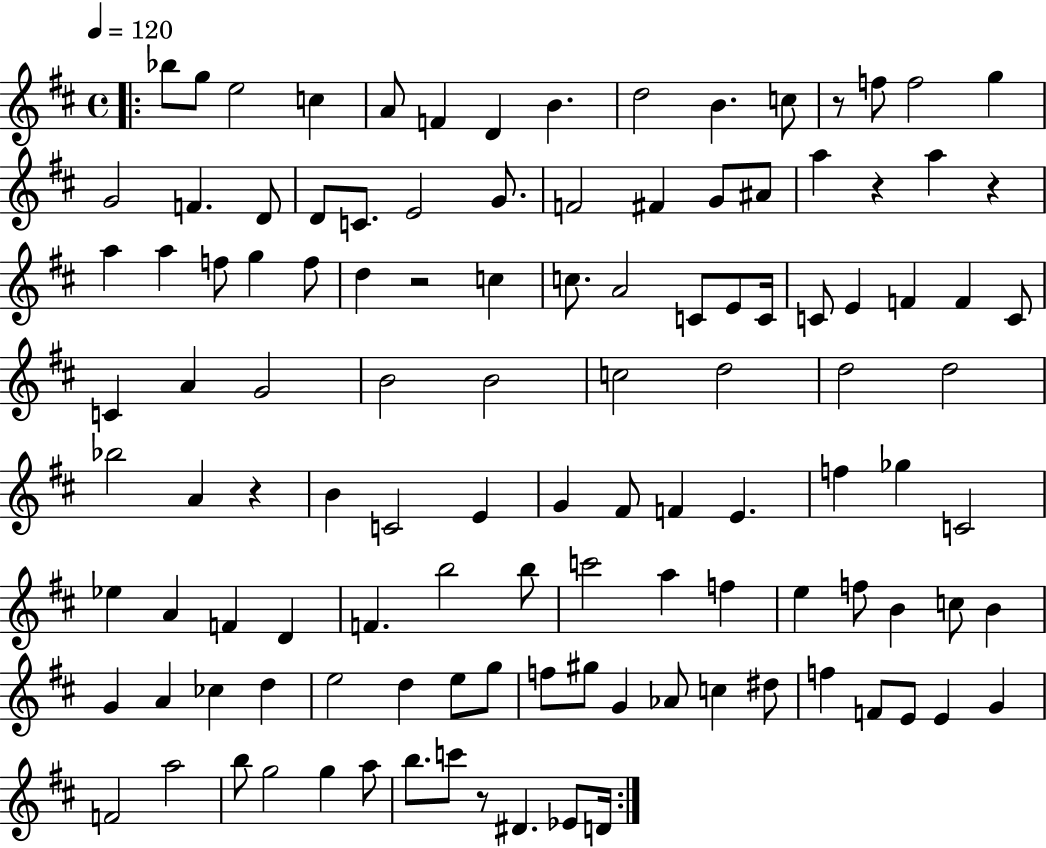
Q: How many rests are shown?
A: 6